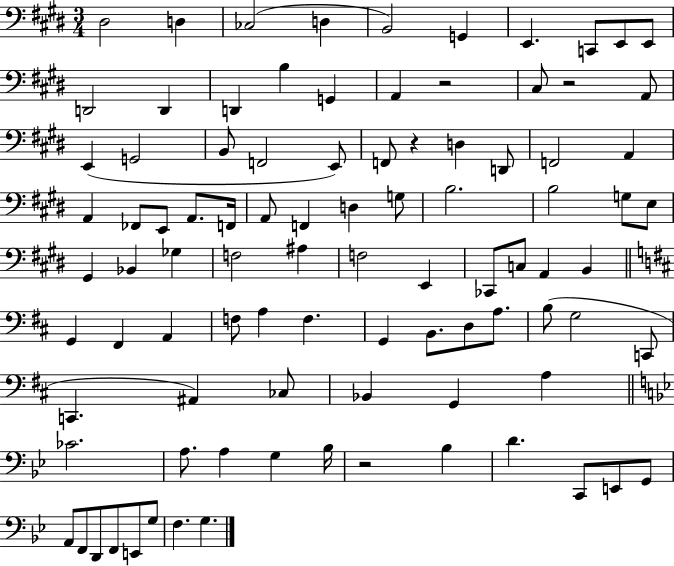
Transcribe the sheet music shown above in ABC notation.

X:1
T:
M:3/4
L:1/8
K:E clef=bass
D,4 =D,2 | (_C,4 =D,2 | B,,4) =G,,2 | E,,3 =C,, E,, E,, |
=D,,4 =D,,2 | =D,,2 B,2 =G,,2 | A,,2 z4 | C, z4 A,, |
(E,,2 =G,,4 | B,, =F,,4 E,,) | =F,, z2 =D,2 =D,, | =F,,4 A,,2 |
A,,2 _F,, E,, A,,3/2 =F,,/2 | A,, =F,,2 =D,2 =G, | B,6 | B,4 =G, E, |
G,,2 _B,,2 _G,2 | =F,4 ^A,2 | =F,4 E,,2 | _C,, =C, A,,2 B,,2 ||
K:Bm clef=bass
G,,2 F,,2 A,,2 | =F, A,2 =F,3 | G,,2 B,,3/2 D, A,3/2 | (B, G,4 =C,, |
=C,,3 ^A,,2) _C, | _B,,2 G,,2 A,2 ||
K:Gm clef=bass
_C6 | A,3/2 A,2 G,2 B,/2 | z4 B,2 | D3 C,, =E,, G,, |
A,, F,, D,, F,, =E,, G, | F,3 G,3 |]